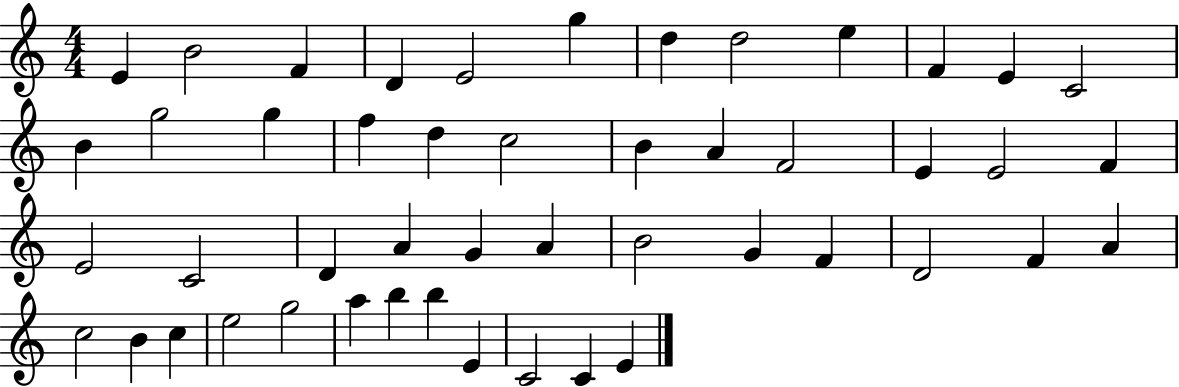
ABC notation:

X:1
T:
M:4/4
L:1/8
K:C
E2 B4 F2 | D2 E4 g2 | d2 d4 e2 | F2 E2 C4 |
B2 g4 g2 | f2 d2 c4 | B2 A2 F4 | E2 E4 F2 |
E4 C4 | D2 A2 G2 A2 | B4 G2 F2 | D4 F2 A2 |
c4 B2 c2 | e4 g4 | a2 b2 b2 E2 | C4 C2 E2 |]